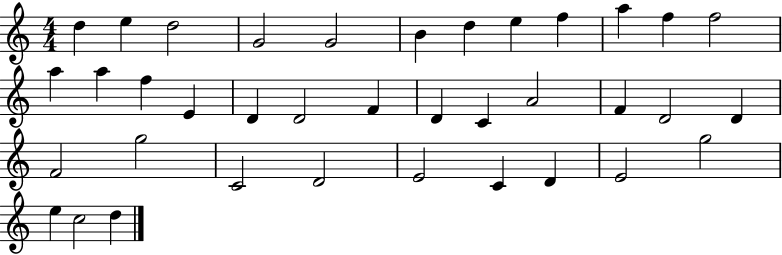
{
  \clef treble
  \numericTimeSignature
  \time 4/4
  \key c \major
  d''4 e''4 d''2 | g'2 g'2 | b'4 d''4 e''4 f''4 | a''4 f''4 f''2 | \break a''4 a''4 f''4 e'4 | d'4 d'2 f'4 | d'4 c'4 a'2 | f'4 d'2 d'4 | \break f'2 g''2 | c'2 d'2 | e'2 c'4 d'4 | e'2 g''2 | \break e''4 c''2 d''4 | \bar "|."
}